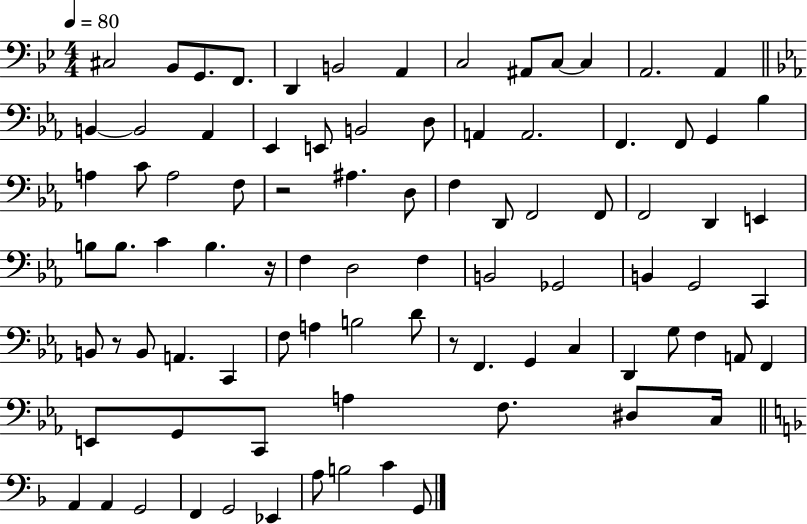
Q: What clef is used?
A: bass